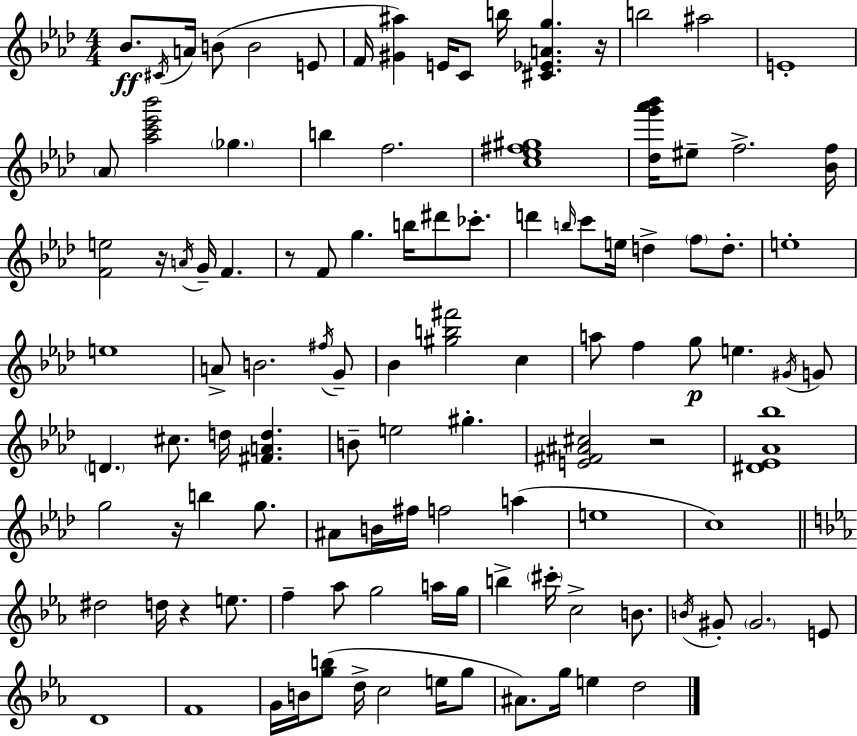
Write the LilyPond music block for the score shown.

{
  \clef treble
  \numericTimeSignature
  \time 4/4
  \key aes \major
  bes'8.\ff \acciaccatura { cis'16 } a'16 b'8( b'2 e'8 | f'16 <gis' ais''>4) e'16 c'8 b''16 <cis' ees' a' g''>4. r16 | b''2 ais''2 | e'1-. | \break \parenthesize aes'8 <aes'' c''' ees''' bes'''>2 \parenthesize ges''4. | b''4 f''2. | <c'' ees'' fis'' gis''>1 | <des'' g''' aes''' bes'''>16 eis''8-- f''2.-> <bes' f''>16 | \break <f' e''>2 r16 \acciaccatura { a'16 } g'16-- f'4. | r8 f'8 g''4. b''16 dis'''8 ces'''8.-. | d'''4 \grace { b''16 } c'''8 e''16 d''4-> \parenthesize f''8 d''8.-. | e''1-. | \break e''1 | a'8-> b'2. \acciaccatura { fis''16 } g'8-- | bes'4 <gis'' b'' fis'''>2 c''4 | a''8 f''4 g''8\p e''4. \acciaccatura { gis'16 } g'8 | \break \parenthesize d'4. cis''8. d''16 <fis' a' d''>4. | b'8-- e''2 gis''4.-. | <e' fis' ais' cis''>2 r2 | <dis' ees' aes' bes''>1 | \break g''2 r16 b''4 g''8. | ais'8 b'16 fis''16 f''2 a''4( | e''1 | c''1) | \break \bar "||" \break \key c \minor dis''2 d''16 r4 e''8. | f''4-- aes''8 g''2 a''16 g''16 | b''4-> \parenthesize cis'''16-. c''2-> b'8. | \acciaccatura { b'16 } gis'8-. \parenthesize gis'2. e'8 | \break d'1 | f'1 | g'16 b'16 <g'' b''>8( d''16-> c''2 e''16 g''8 | ais'8.) g''16 e''4 d''2 | \break \bar "|."
}